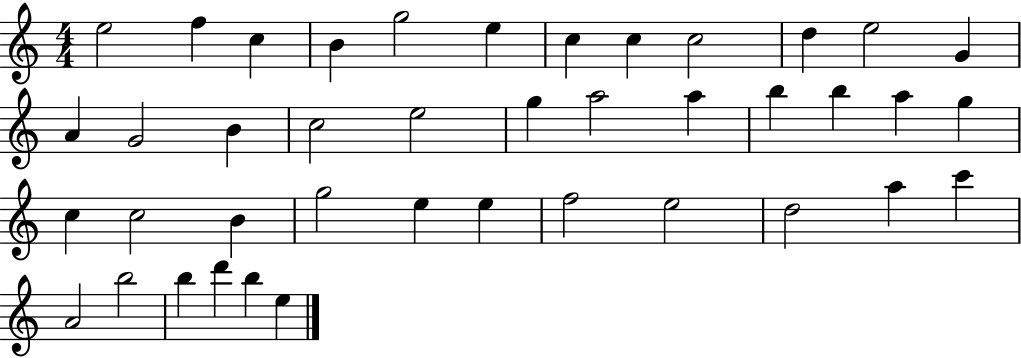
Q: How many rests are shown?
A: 0